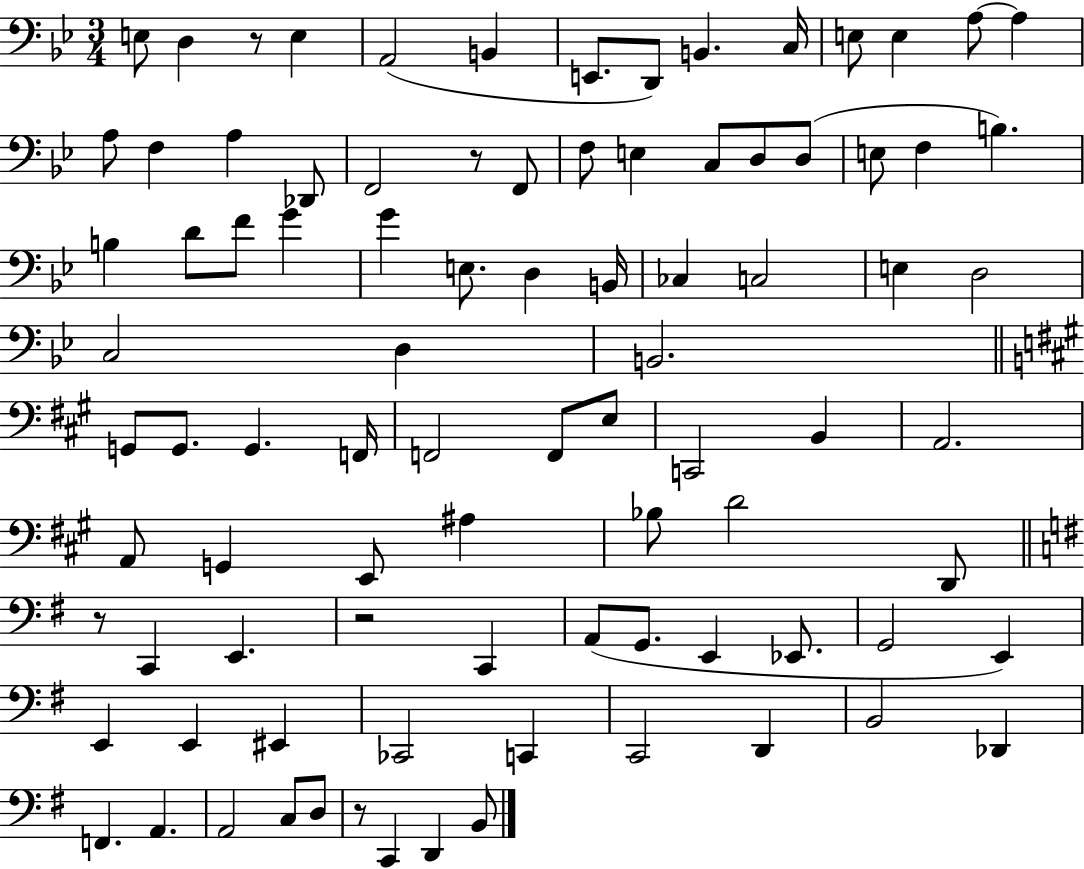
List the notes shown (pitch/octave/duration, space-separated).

E3/e D3/q R/e E3/q A2/h B2/q E2/e. D2/e B2/q. C3/s E3/e E3/q A3/e A3/q A3/e F3/q A3/q Db2/e F2/h R/e F2/e F3/e E3/q C3/e D3/e D3/e E3/e F3/q B3/q. B3/q D4/e F4/e G4/q G4/q E3/e. D3/q B2/s Cb3/q C3/h E3/q D3/h C3/h D3/q B2/h. G2/e G2/e. G2/q. F2/s F2/h F2/e E3/e C2/h B2/q A2/h. A2/e G2/q E2/e A#3/q Bb3/e D4/h D2/e R/e C2/q E2/q. R/h C2/q A2/e G2/e. E2/q Eb2/e. G2/h E2/q E2/q E2/q E#2/q Cb2/h C2/q C2/h D2/q B2/h Db2/q F2/q. A2/q. A2/h C3/e D3/e R/e C2/q D2/q B2/e